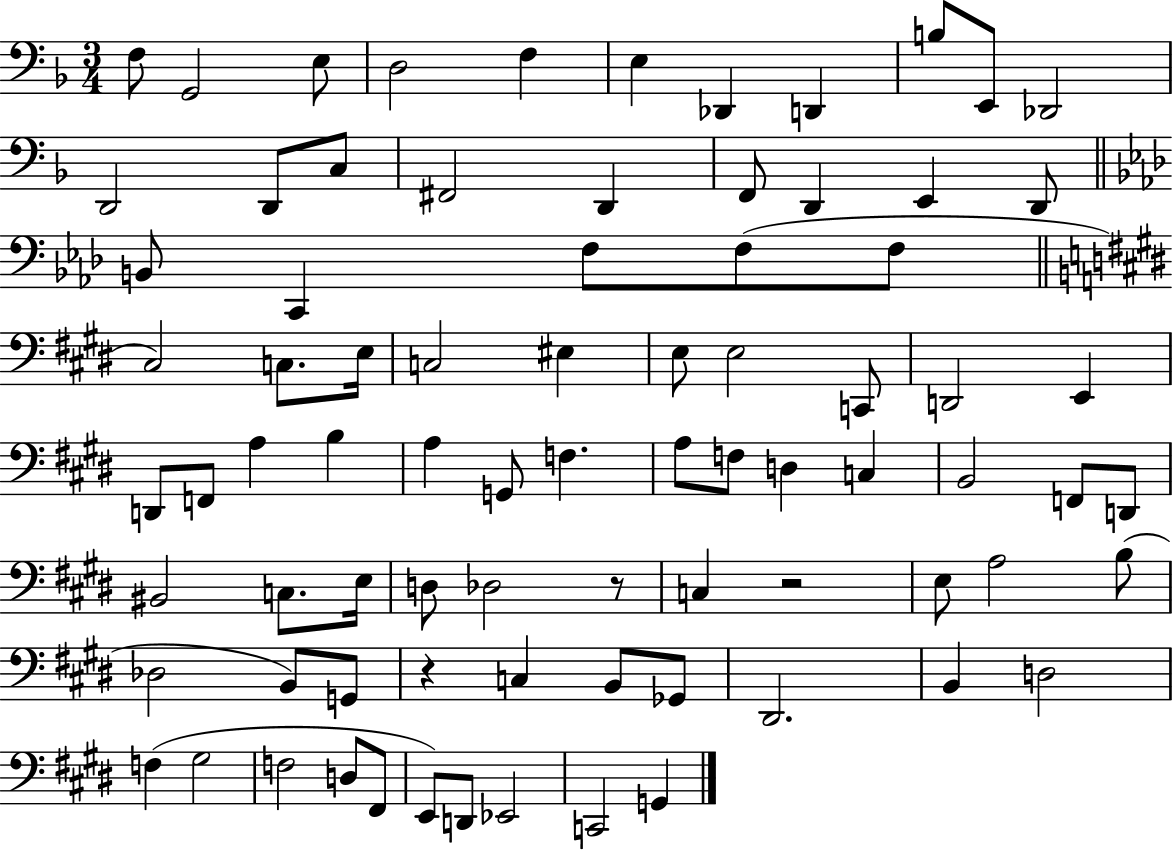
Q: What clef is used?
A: bass